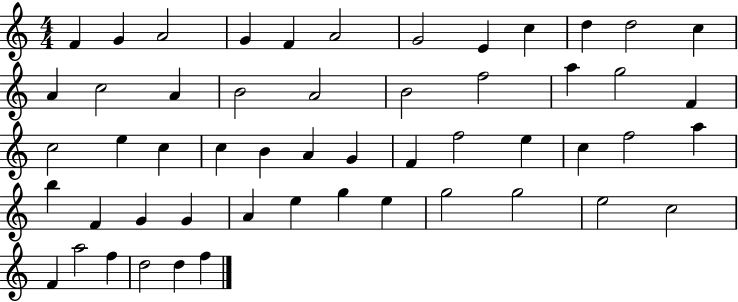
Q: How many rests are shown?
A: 0